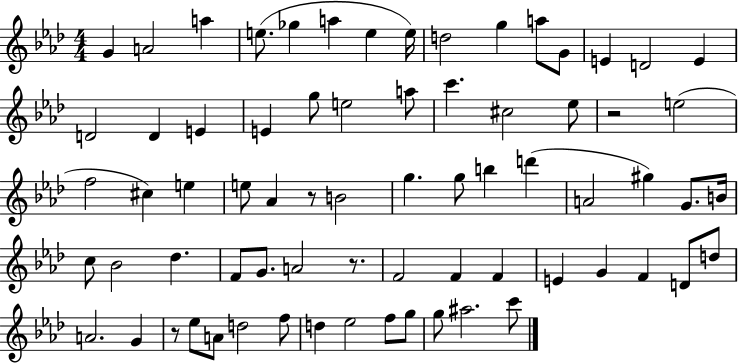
G4/q A4/h A5/q E5/e. Gb5/q A5/q E5/q E5/s D5/h G5/q A5/e G4/e E4/q D4/h E4/q D4/h D4/q E4/q E4/q G5/e E5/h A5/e C6/q. C#5/h Eb5/e R/h E5/h F5/h C#5/q E5/q E5/e Ab4/q R/e B4/h G5/q. G5/e B5/q D6/q A4/h G#5/q G4/e. B4/s C5/e Bb4/h Db5/q. F4/e G4/e. A4/h R/e. F4/h F4/q F4/q E4/q G4/q F4/q D4/e D5/e A4/h. G4/q R/e Eb5/e A4/e D5/h F5/e D5/q Eb5/h F5/e G5/e G5/e A#5/h. C6/e